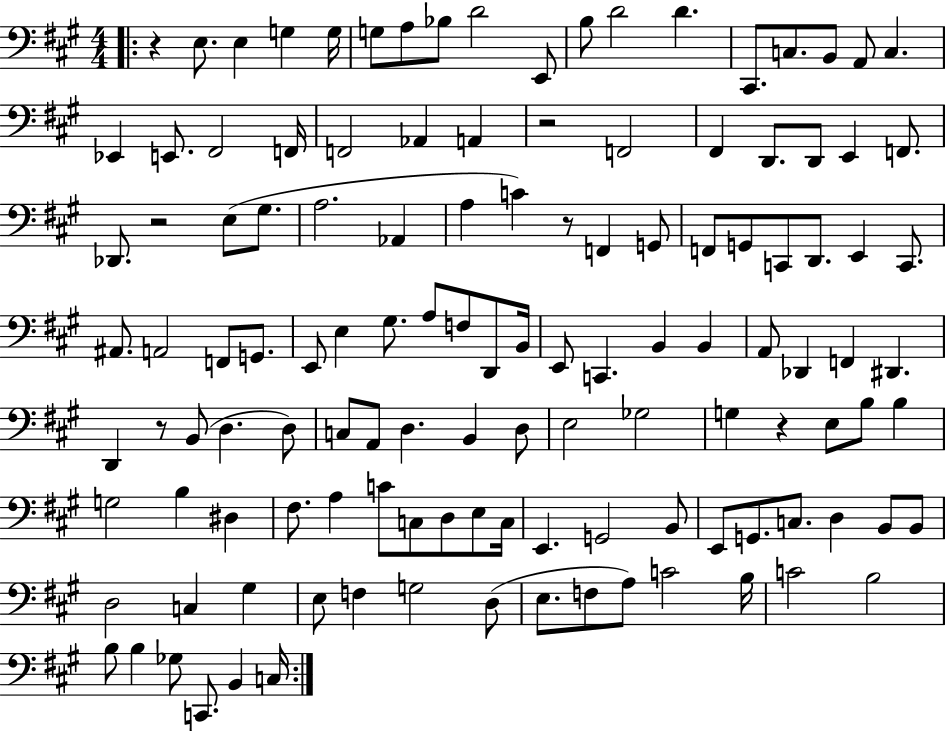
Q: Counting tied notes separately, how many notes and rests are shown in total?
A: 124